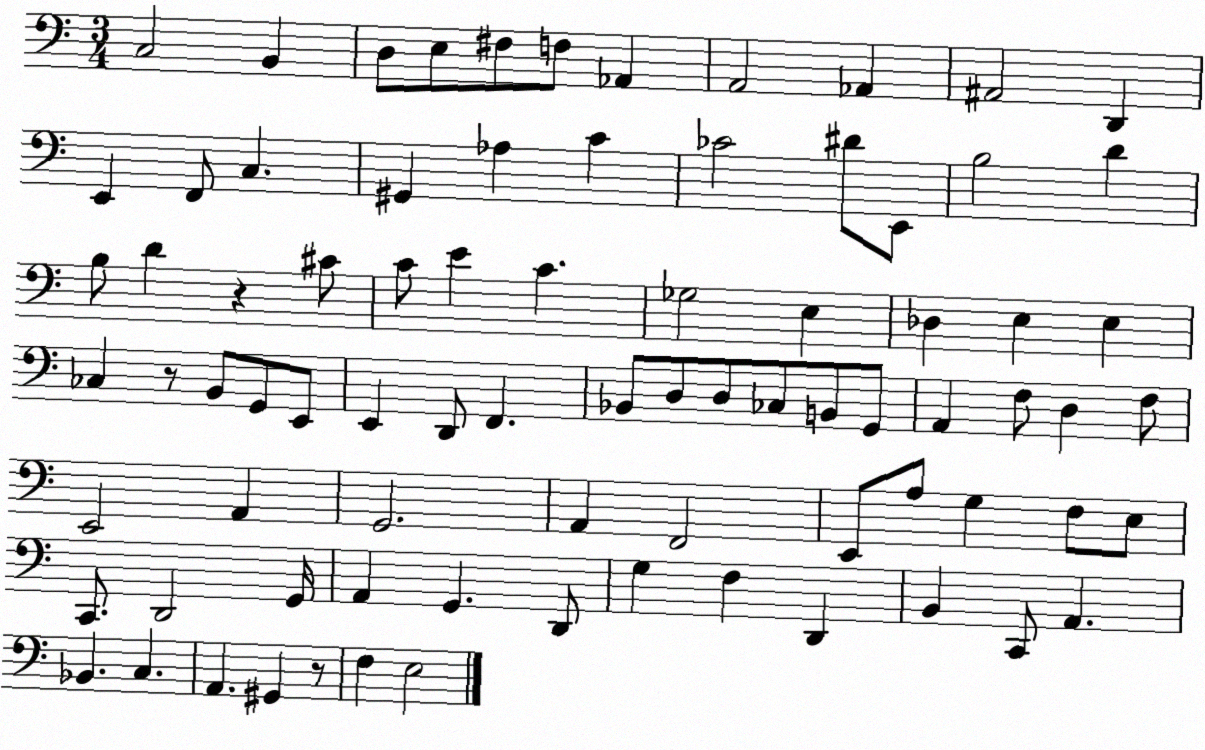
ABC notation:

X:1
T:
M:3/4
L:1/8
K:C clef=bass
C,4 B,,2 | D, E, ^F, =F, _A,,2 | A,,4 _A,,2 | ^A,,4 D,,2 |
E,,2 F,, C,3 | ^G,,2 _A,2 C2 | _C4 ^D E,, | B,4 D2 |
B, D2 z2 ^C | C E2 C3 | _G,4 E,2 | _D,2 E,2 E,2 |
_C,2 z B,, G,, E,, | E,,2 D,, F,,3 | _B,, D, D, _C, =B,, G,, | A,,2 F, D,2 F, |
E,,4 A,,2 | G,,6 | A,,2 F,,4 | E,, A, G,2 F, E, |
C,,3/2 D,,4 G,,/2 | A,,2 G,,3 D,, | G,2 F,2 D,,2 | B,,2 C,, A,,3 |
_B,,3 C,3 | A,,3 ^G,,2 z | F,2 E,4 |]